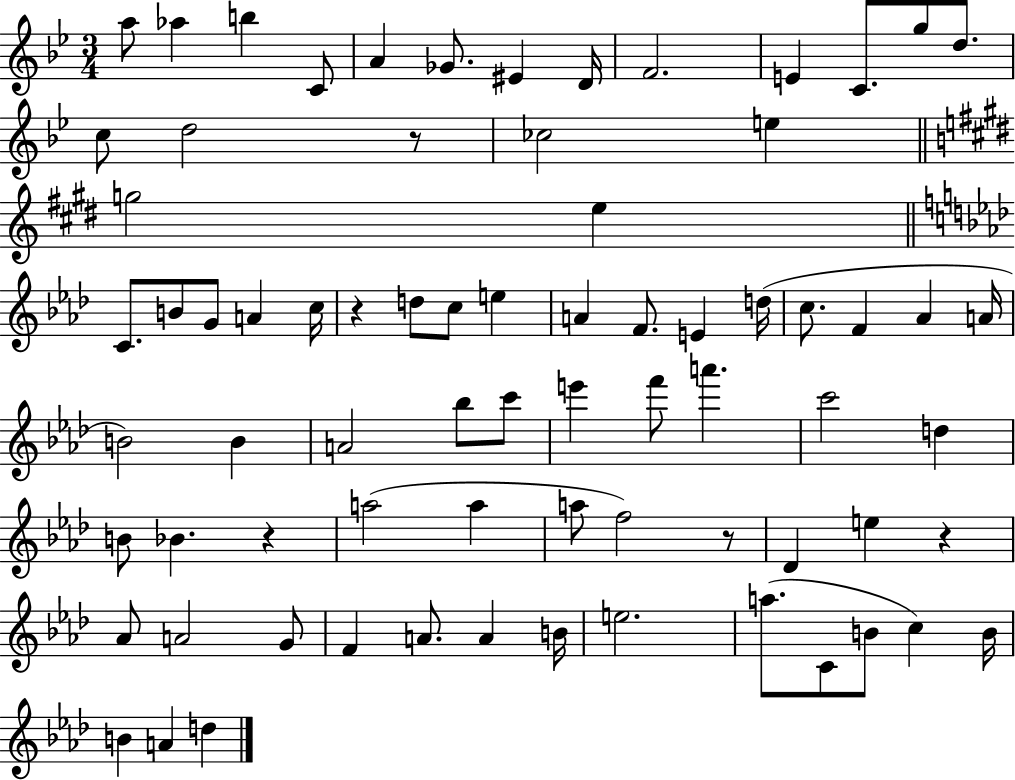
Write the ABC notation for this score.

X:1
T:
M:3/4
L:1/8
K:Bb
a _a2 =b2 C | A2 _G3/2 ^E2 D/2 | F6 | =E2 C3/2 g d3/2 |
c d4 z | _c4 =e2 ||
K:E
=g4 e2 ||
K:Fm
C3/2 =B G =A2 c/2 | z2 =d c =e2 | =A2 F3/2 =E2 (=d/2 | c3/2 F2 A2 =A/2 |
=B4) =B2 | =A4 b c' | =e'2 f' =a'3 | c'4 =d2 |
=B _B3 z2 | (=a4 =a2 | =a f4) z | D2 =e2 z2 |
A =A4 G | F2 =A3/2 =A2 =B/2 | =e6 | (=a3/2 C =B c2) =B/2 |
=B2 =A2 =d2 |]